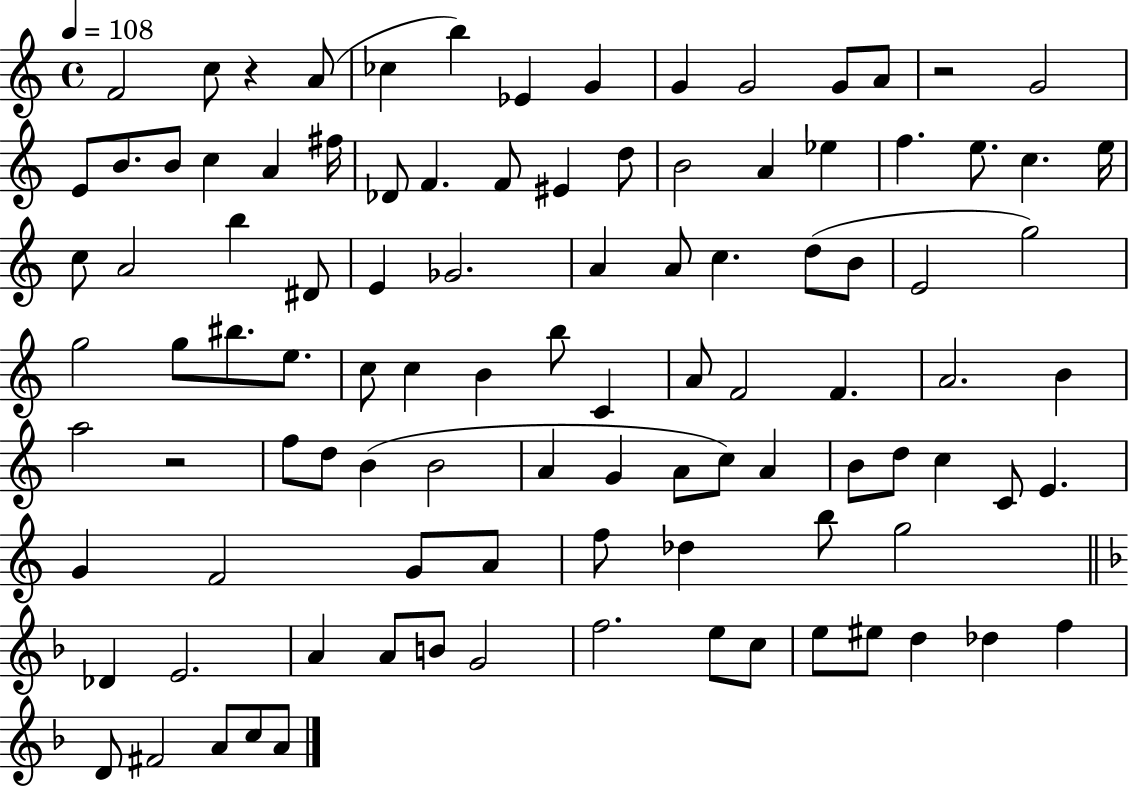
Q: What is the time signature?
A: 4/4